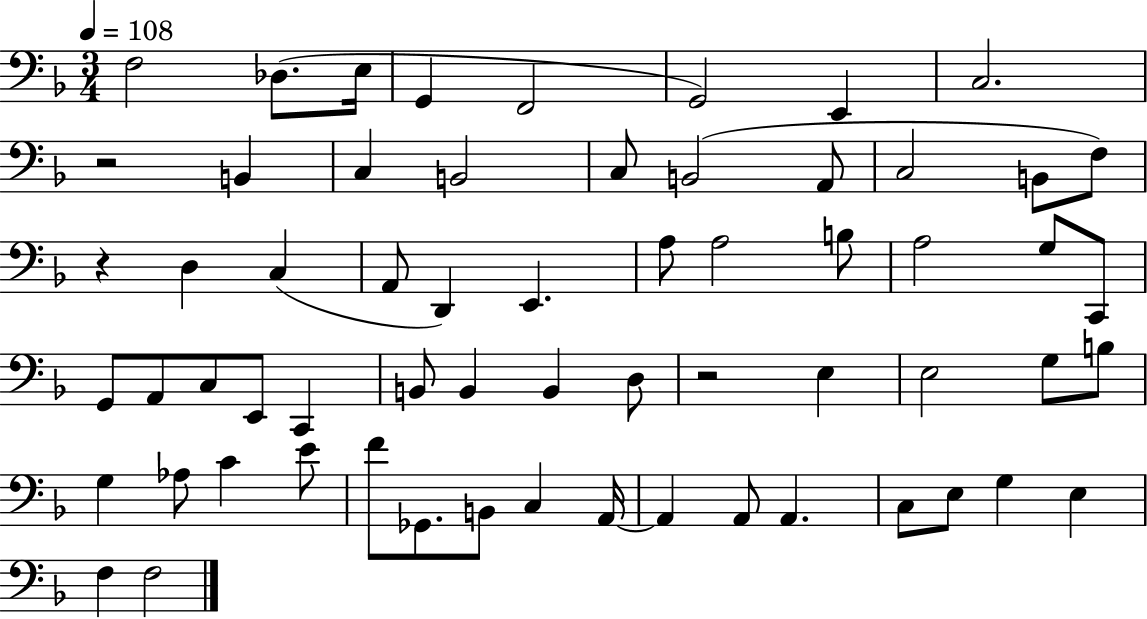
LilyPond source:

{
  \clef bass
  \numericTimeSignature
  \time 3/4
  \key f \major
  \tempo 4 = 108
  f2 des8.( e16 | g,4 f,2 | g,2) e,4 | c2. | \break r2 b,4 | c4 b,2 | c8 b,2( a,8 | c2 b,8 f8) | \break r4 d4 c4( | a,8 d,4) e,4. | a8 a2 b8 | a2 g8 c,8 | \break g,8 a,8 c8 e,8 c,4 | b,8 b,4 b,4 d8 | r2 e4 | e2 g8 b8 | \break g4 aes8 c'4 e'8 | f'8 ges,8. b,8 c4 a,16~ | a,4 a,8 a,4. | c8 e8 g4 e4 | \break f4 f2 | \bar "|."
}